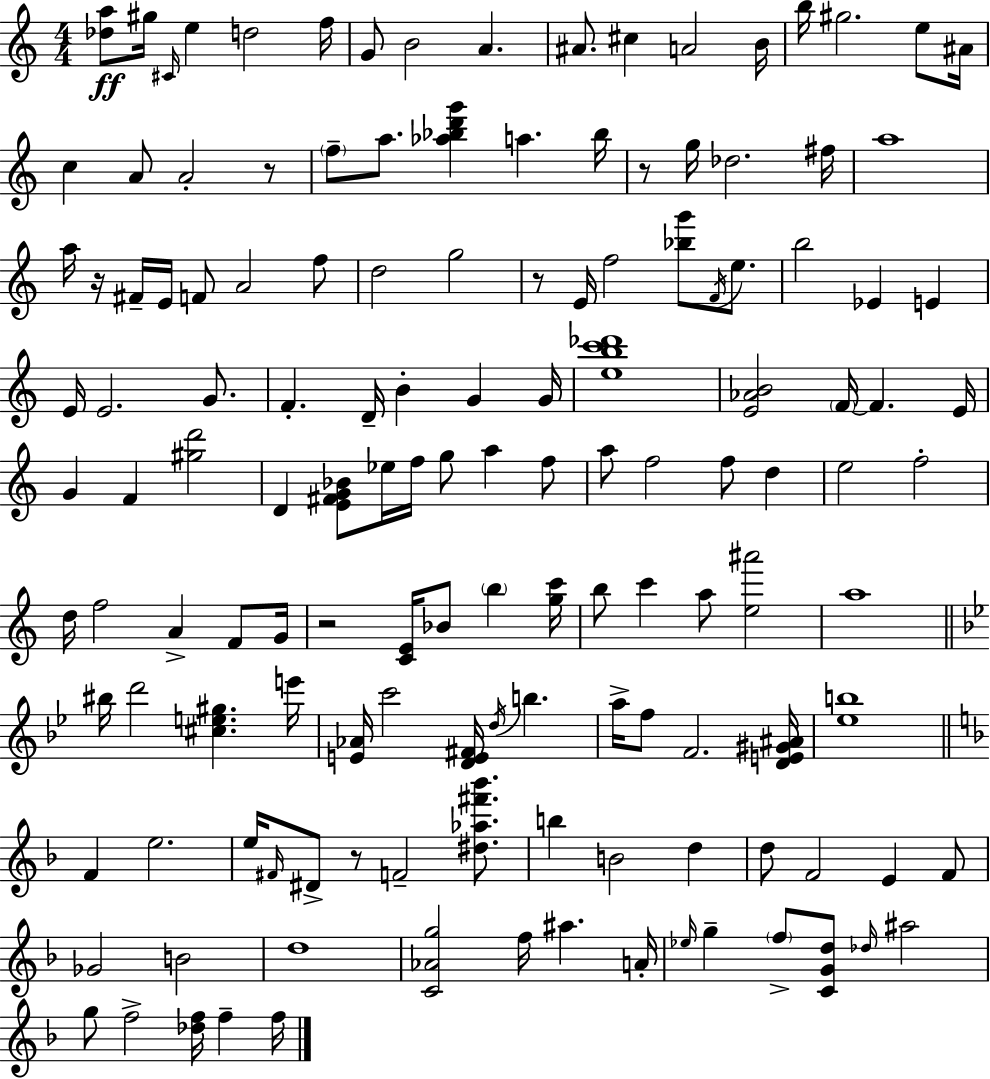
[Db5,A5]/e G#5/s {C#4/s} E5/q D5/h F5/s G4/e B4/h A4/q. A#4/e. C#5/q A4/h B4/s B5/s G#5/h. E5/e A#4/s C5/q A4/e A4/h R/e F5/e A5/e. [Ab5,Bb5,D6,G6]/q A5/q. Bb5/s R/e G5/s Db5/h. F#5/s A5/w A5/s R/s F#4/s E4/s F4/e A4/h F5/e D5/h G5/h R/e E4/s F5/h [Bb5,G6]/e {F4/s} E5/e. B5/h Eb4/q E4/q E4/s E4/h. G4/e. F4/q. D4/s B4/q G4/q G4/s [E5,B5,C6,Db6]/w [E4,Ab4,B4]/h F4/s F4/q. E4/s G4/q F4/q [G#5,D6]/h D4/q [E4,F#4,G4,Bb4]/e Eb5/s F5/s G5/e A5/q F5/e A5/e F5/h F5/e D5/q E5/h F5/h D5/s F5/h A4/q F4/e G4/s R/h [C4,E4]/s Bb4/e B5/q [G5,C6]/s B5/e C6/q A5/e [E5,A#6]/h A5/w B#5/s D6/h [C#5,E5,G#5]/q. E6/s [E4,Ab4]/s C6/h [D4,E4,F#4]/s {D5/s} B5/q. A5/s F5/e F4/h. [D4,E4,G#4,A#4]/s [Eb5,B5]/w F4/q E5/h. E5/s {F#4/s} D#4/e R/e F4/h [D#5,Ab5,F#6,Bb6]/e. B5/q B4/h D5/q D5/e F4/h E4/q F4/e Gb4/h B4/h D5/w [C4,Ab4,G5]/h F5/s A#5/q. A4/s {Eb5/s} G5/q F5/e [C4,G4,D5]/e {Db5/s} A#5/h G5/e F5/h [Db5,F5]/s F5/q F5/s